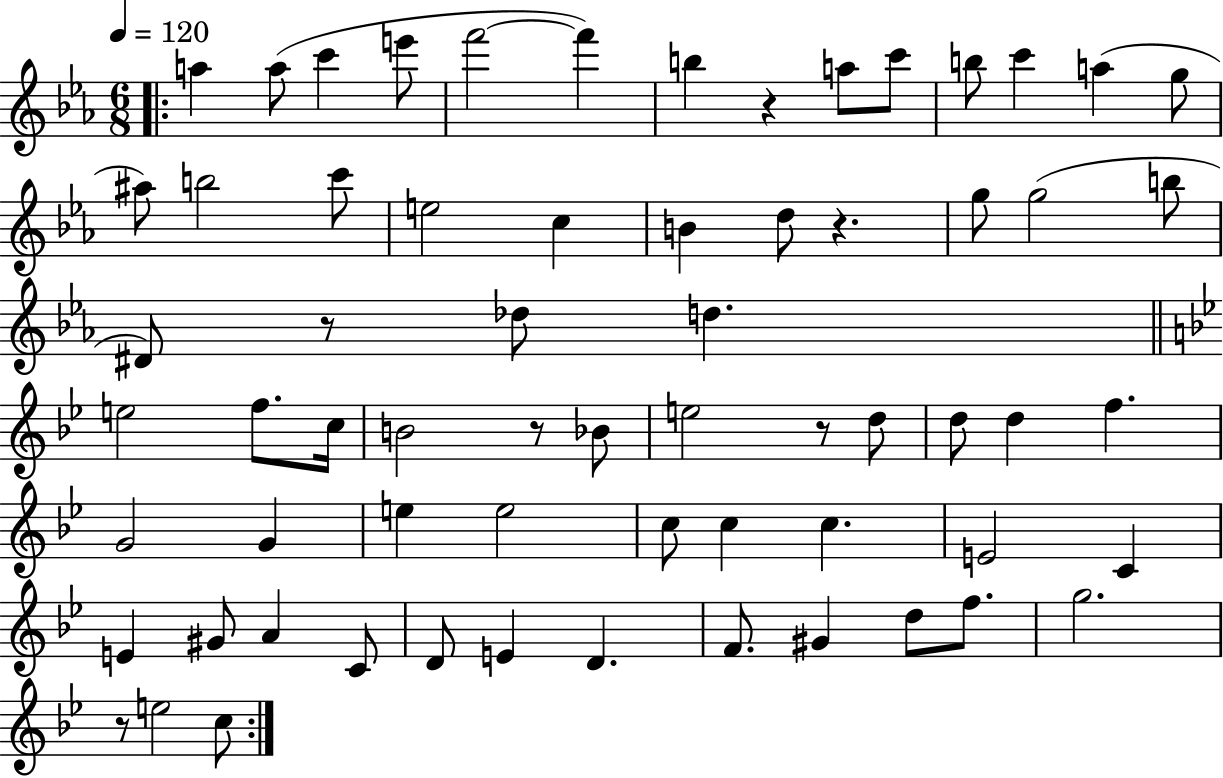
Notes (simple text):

A5/q A5/e C6/q E6/e F6/h F6/q B5/q R/q A5/e C6/e B5/e C6/q A5/q G5/e A#5/e B5/h C6/e E5/h C5/q B4/q D5/e R/q. G5/e G5/h B5/e D#4/e R/e Db5/e D5/q. E5/h F5/e. C5/s B4/h R/e Bb4/e E5/h R/e D5/e D5/e D5/q F5/q. G4/h G4/q E5/q E5/h C5/e C5/q C5/q. E4/h C4/q E4/q G#4/e A4/q C4/e D4/e E4/q D4/q. F4/e. G#4/q D5/e F5/e. G5/h. R/e E5/h C5/e